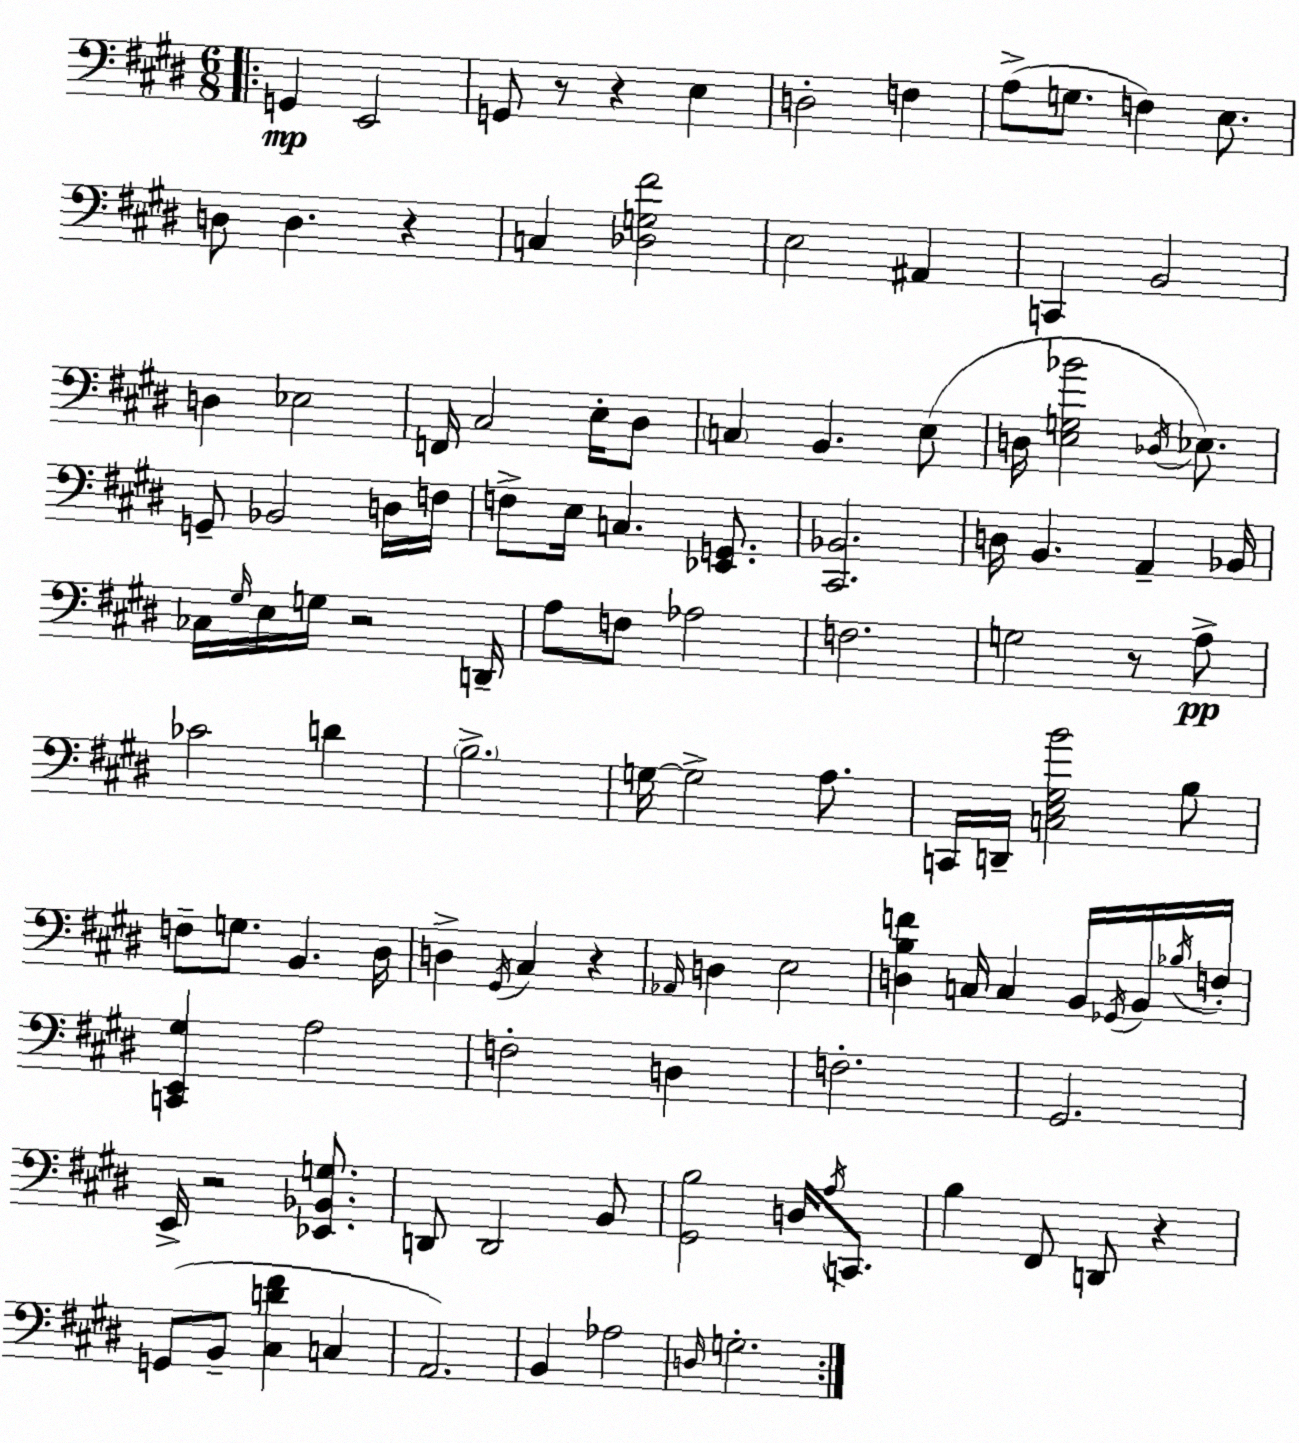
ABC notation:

X:1
T:
M:6/8
L:1/8
K:E clef=bass
|: !mp!=G,,2 E,,4 | =G,, z z2 E,2 | .=D,4 =F,2 | (!accent!A, =G,3/2 =F,2) E,3/2 |
=D, =D,3 z2 | =C,2 [_D,=G,F]4 | E,4 ^A,,2 | =C,,2 B,,4 |
=D,2 _E,4 | =F,,/2 C,4 .E,/2 D, | =C,2 B,,3 (E, | =D,/2 [E,=G,_B]4 {/_D,/2} _E,3/2) |
!tenuto!=G,, _B,,4 =D,/2 =F,/2 | !accent!=F, E,/2 =C,3 [_E,,=G,,]3/2 | [C,,_B,,]6 | =D,/2 B,,3 !tenuto!A,,2 _B,,/2 |
_C,/2 {G,/2} E,/2 =G,/2 z4 !tenuto!=D,,/2 | A, =F, _A,4 | =F,6 | =G,4 z !pp!!accent!A, |
_C4 =D2 | !accent!B,6 | =G,/2- !accent!=G,4 A,3/2 | =C,,/2 !tenuto!=D,,/2 [=C,E,G,B]4 B, |
!tenuto!=F, =G,3/2 B,,3 D,/2 | !accent!=D,2 {/G,,/2} C,2 z2 | {_A,,/2} =D,2 E,4 | [=D,B,=F]2 =C,/2 =C,2 B,,/2 {/_G,,/2} B,,/2 {/_B,/2} .=F,/2 |
[=C,,E,,G,]2 A,4 | .=F,4 =D,2 | .=F,6 | G,,6 |
!accent!E,,/2 z4 [_E,,_B,,=G,]3/2 | =D,, =D,,4 B,, | [G,,B,]4 =D,/2 {/A,/2} =C,,3/2 | B,2 F,, =D,, z2 |
(=G,, !tenuto!B,, [C,=DF]2 =C,2 | A,,6) | B,,2 _A,4 | {=D,/2} .=G,6 :|